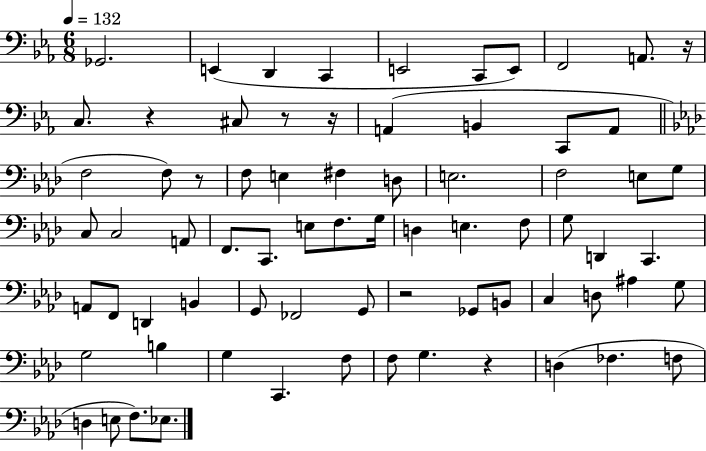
X:1
T:
M:6/8
L:1/8
Q:1/4=132
K:Eb clef=bass
_G,,6 | (=E,,2 D,,2 C,,2 | =E,,4 C,, =E,,) | F,,4 =A,,3/2 z/2 |
C,3/2 z2 ^C, z z/2 | (=A,,2 =B,,2 C,, =A,, ||
K:Fm clef=bass
F,4 F,) z | F, =E,2 ^F,2 =D, | =E,6 | F,4 =E, G, |
C, C,4 =A,, | F,,3/2 C,,3/2 =E, F,3/2 G,/2 | =D,2 =E,3 F, | G, =D,,2 C,,3 |
=A,, F,, =D,,2 =B,,2 | G,, _F,,4 G,, | z4 _G,, =B,, | C,2 =D, ^A,2 G, |
G,4 =B,2 | G,2 C,,3 F, | F, G,3 z2 | (=D,2 _F,3 =F, |
=D,2 =E, F,3/2) _E,3/2 |]